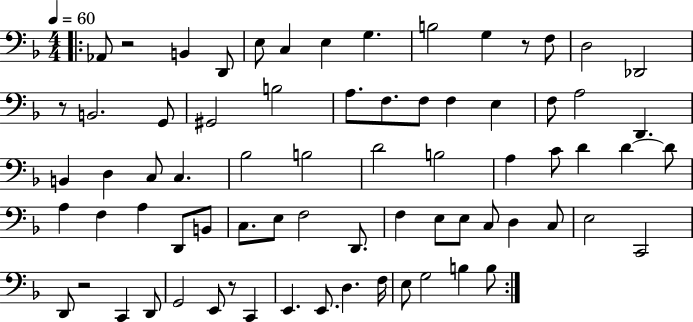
Ab2/e R/h B2/q D2/e E3/e C3/q E3/q G3/q. B3/h G3/q R/e F3/e D3/h Db2/h R/e B2/h. G2/e G#2/h B3/h A3/e. F3/e. F3/e F3/q E3/q F3/e A3/h D2/q. B2/q D3/q C3/e C3/q. Bb3/h B3/h D4/h B3/h A3/q C4/e D4/q D4/q D4/e A3/q F3/q A3/q D2/e B2/e C3/e. E3/e F3/h D2/e. F3/q E3/e E3/e C3/e D3/q C3/e E3/h C2/h D2/e R/h C2/q D2/e G2/h E2/e R/e C2/q E2/q. E2/e. D3/q. F3/s E3/e G3/h B3/q B3/e